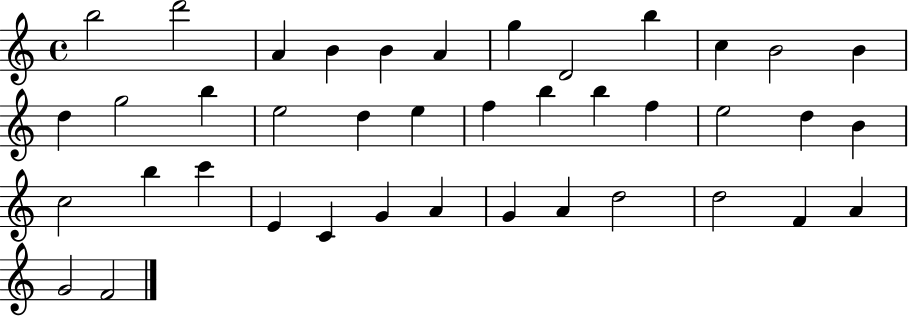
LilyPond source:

{
  \clef treble
  \time 4/4
  \defaultTimeSignature
  \key c \major
  b''2 d'''2 | a'4 b'4 b'4 a'4 | g''4 d'2 b''4 | c''4 b'2 b'4 | \break d''4 g''2 b''4 | e''2 d''4 e''4 | f''4 b''4 b''4 f''4 | e''2 d''4 b'4 | \break c''2 b''4 c'''4 | e'4 c'4 g'4 a'4 | g'4 a'4 d''2 | d''2 f'4 a'4 | \break g'2 f'2 | \bar "|."
}